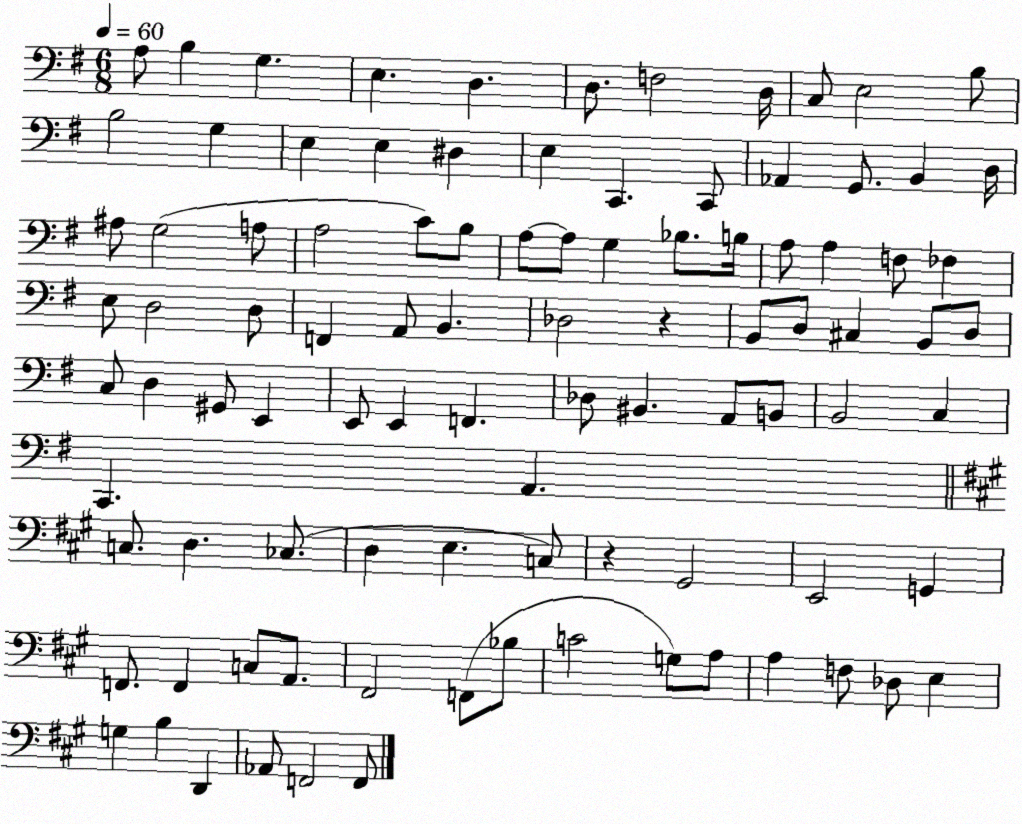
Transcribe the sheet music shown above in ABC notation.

X:1
T:
M:6/8
L:1/8
Q:1/4=60
K:G clef=bass
A, B,2 G,3 | E,3 D,3 | D,3/2 =F,4 D,/2 | C, E,4 B, |
B,4 G,2 | E,2 E,2 ^D,2 | E,2 C,,3 C,, | _A,,2 G,,3/2 B,,2 D,/2 |
^A, (G,4 =A, | A,4 C) B, | A,- A, G,2 _B,3/2 =B,/2 | A, A,2 =F, _F,2 |
E, D,4 D, | =F,,2 A,, B,,3 | _D,4 z2 | B,, D, ^C,2 B,, D, |
C, D,2 ^G,, E,,2 | E,, E,,2 =F,,3 | _D, ^B,,3 A,, =B,, | B,,4 C,2 |
C,,3 A,,3 ||
K:A clef=bass
=C,3/2 D,3 (_C,3/2 | D,2 E,3 =C,) | z2 G,,4 | E,,4 =G,,2 |
=F,,3/2 =F,,2 =C, A,,3/2 | F,,4 (=F,, _B, | =C4 =G,) A, | A,2 =F, _D, E,2 |
=G,2 B,2 D,,2 | _A,, =F,,4 =F,, |]